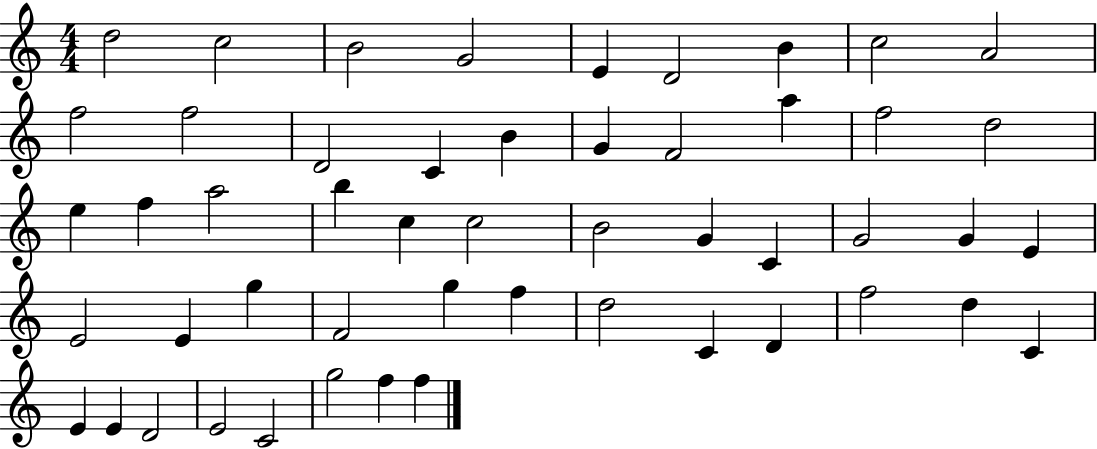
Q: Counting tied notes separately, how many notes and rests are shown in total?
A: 51